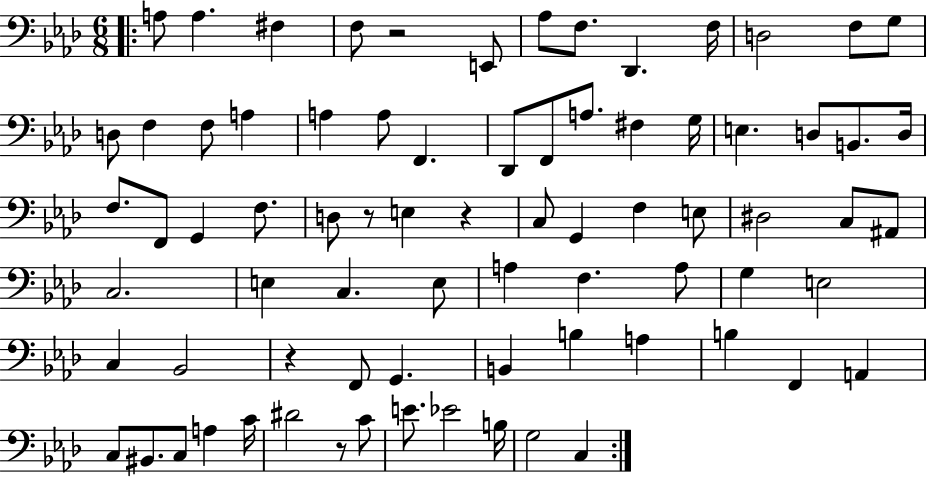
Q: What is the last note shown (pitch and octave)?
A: C3